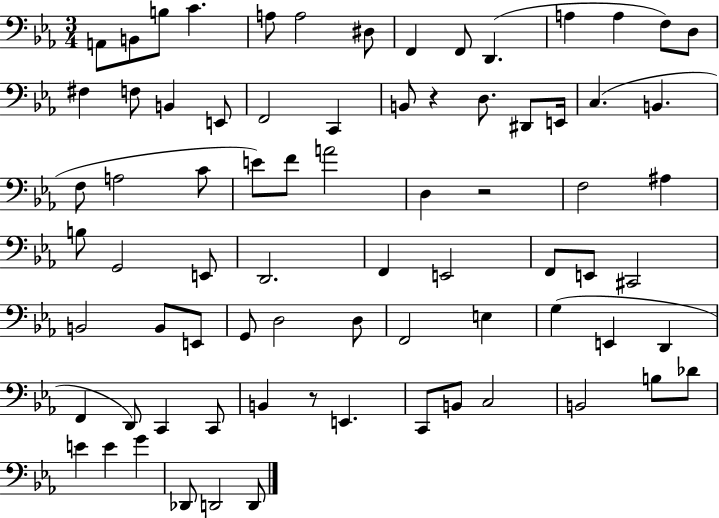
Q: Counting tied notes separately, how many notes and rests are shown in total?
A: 76